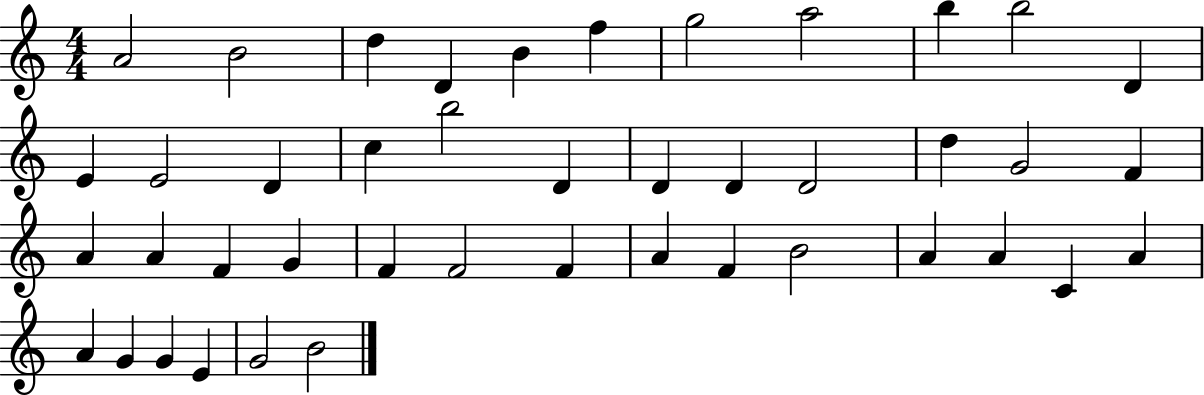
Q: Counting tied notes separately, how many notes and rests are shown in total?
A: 43